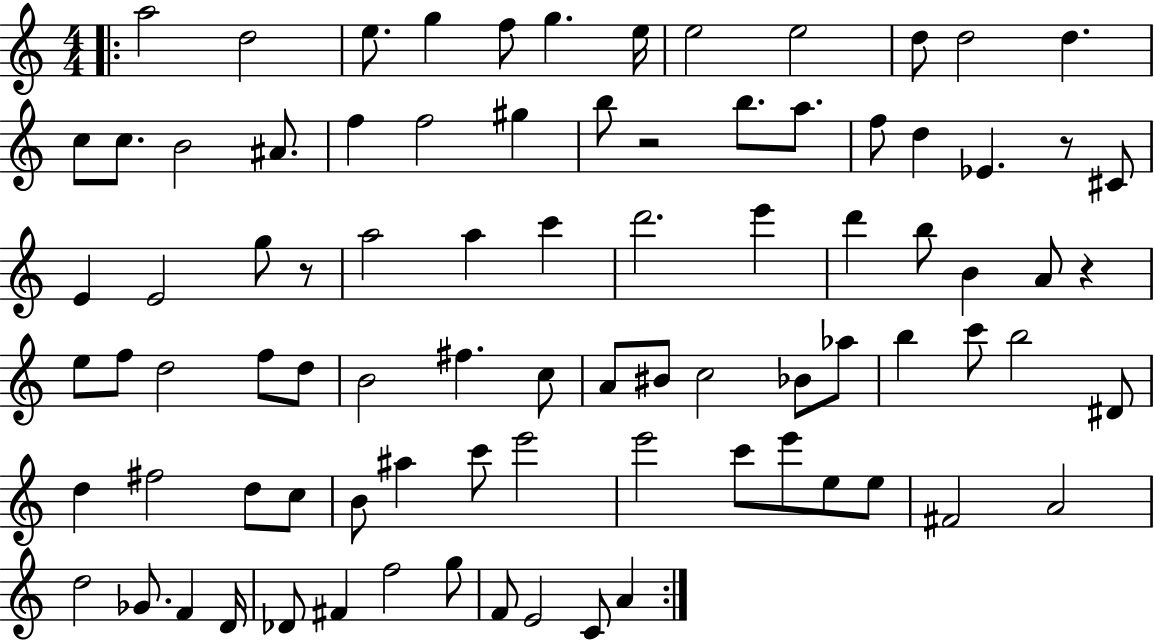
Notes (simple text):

A5/h D5/h E5/e. G5/q F5/e G5/q. E5/s E5/h E5/h D5/e D5/h D5/q. C5/e C5/e. B4/h A#4/e. F5/q F5/h G#5/q B5/e R/h B5/e. A5/e. F5/e D5/q Eb4/q. R/e C#4/e E4/q E4/h G5/e R/e A5/h A5/q C6/q D6/h. E6/q D6/q B5/e B4/q A4/e R/q E5/e F5/e D5/h F5/e D5/e B4/h F#5/q. C5/e A4/e B#4/e C5/h Bb4/e Ab5/e B5/q C6/e B5/h D#4/e D5/q F#5/h D5/e C5/e B4/e A#5/q C6/e E6/h E6/h C6/e E6/e E5/e E5/e F#4/h A4/h D5/h Gb4/e. F4/q D4/s Db4/e F#4/q F5/h G5/e F4/e E4/h C4/e A4/q